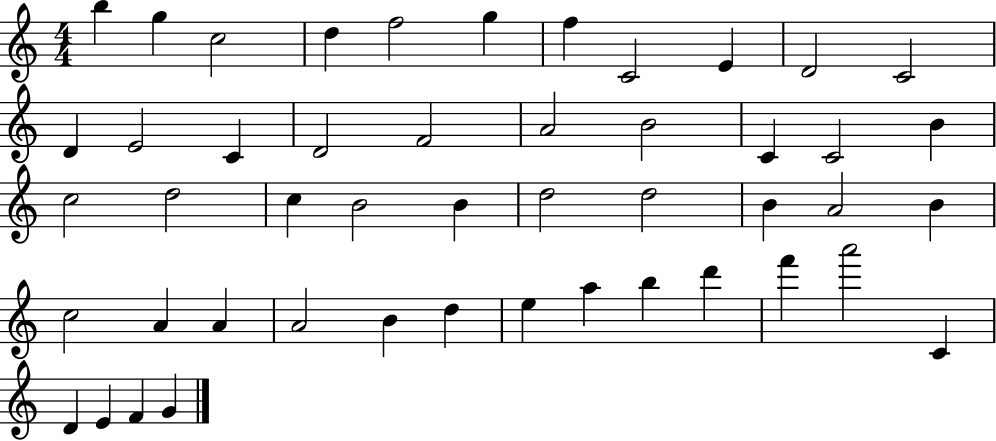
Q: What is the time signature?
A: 4/4